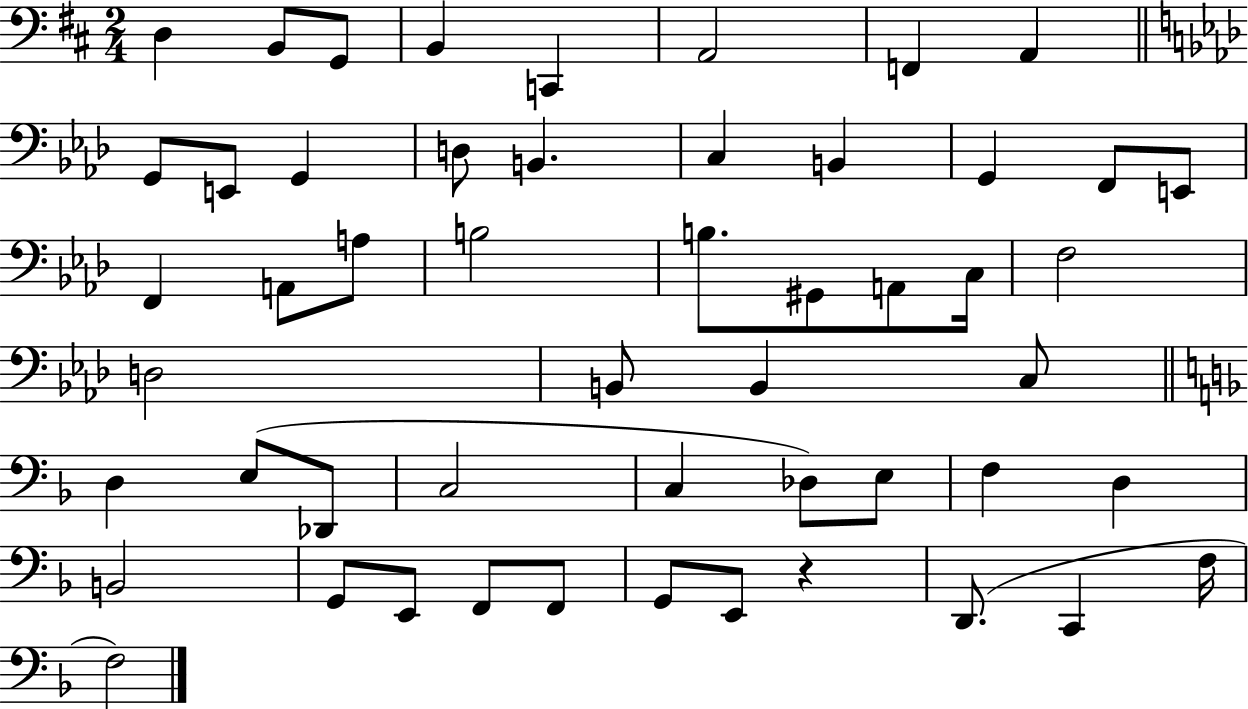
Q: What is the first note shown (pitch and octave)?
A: D3